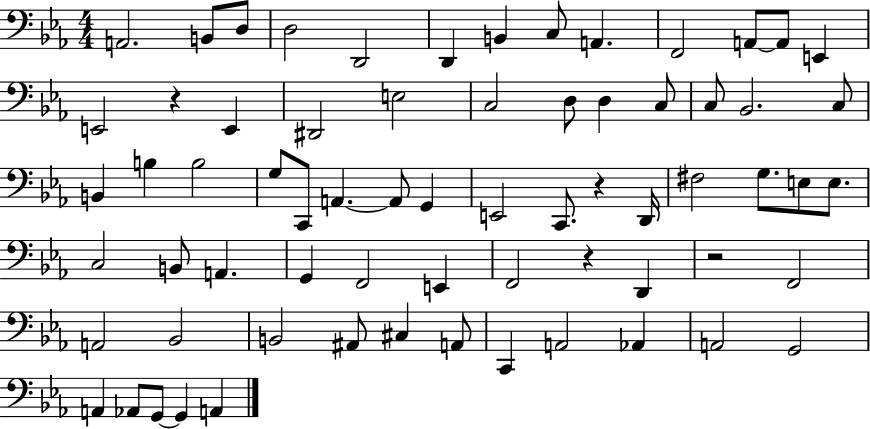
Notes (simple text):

A2/h. B2/e D3/e D3/h D2/h D2/q B2/q C3/e A2/q. F2/h A2/e A2/e E2/q E2/h R/q E2/q D#2/h E3/h C3/h D3/e D3/q C3/e C3/e Bb2/h. C3/e B2/q B3/q B3/h G3/e C2/e A2/q. A2/e G2/q E2/h C2/e. R/q D2/s F#3/h G3/e. E3/e E3/e. C3/h B2/e A2/q. G2/q F2/h E2/q F2/h R/q D2/q R/h F2/h A2/h Bb2/h B2/h A#2/e C#3/q A2/e C2/q A2/h Ab2/q A2/h G2/h A2/q Ab2/e G2/e G2/q A2/q